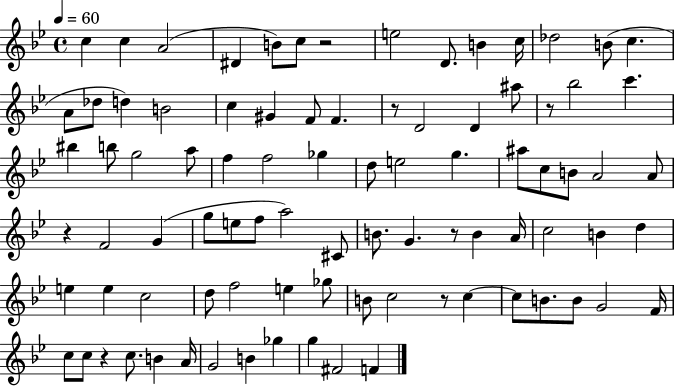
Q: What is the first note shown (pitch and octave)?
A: C5